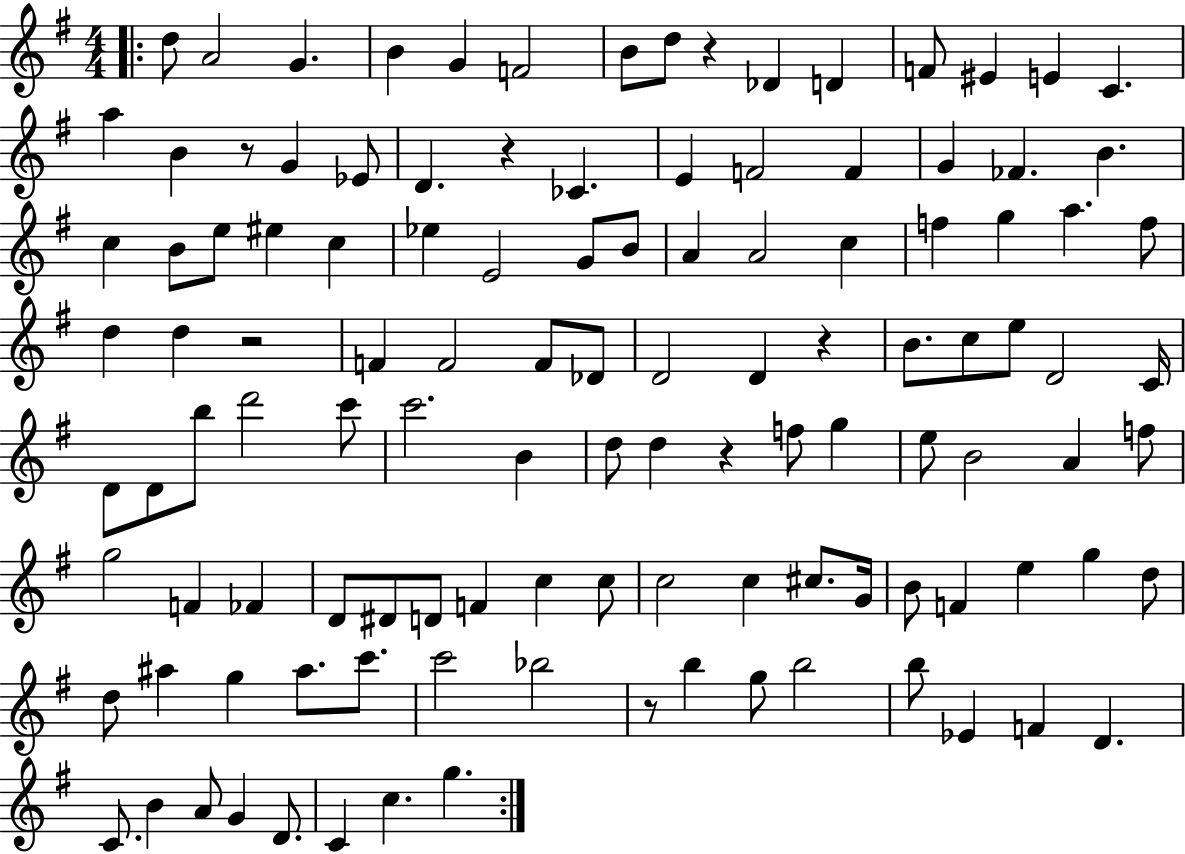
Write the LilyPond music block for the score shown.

{
  \clef treble
  \numericTimeSignature
  \time 4/4
  \key g \major
  \repeat volta 2 { \bar ".|:" d''8 a'2 g'4. | b'4 g'4 f'2 | b'8 d''8 r4 des'4 d'4 | f'8 eis'4 e'4 c'4. | \break a''4 b'4 r8 g'4 ees'8 | d'4. r4 ces'4. | e'4 f'2 f'4 | g'4 fes'4. b'4. | \break c''4 b'8 e''8 eis''4 c''4 | ees''4 e'2 g'8 b'8 | a'4 a'2 c''4 | f''4 g''4 a''4. f''8 | \break d''4 d''4 r2 | f'4 f'2 f'8 des'8 | d'2 d'4 r4 | b'8. c''8 e''8 d'2 c'16 | \break d'8 d'8 b''8 d'''2 c'''8 | c'''2. b'4 | d''8 d''4 r4 f''8 g''4 | e''8 b'2 a'4 f''8 | \break g''2 f'4 fes'4 | d'8 dis'8 d'8 f'4 c''4 c''8 | c''2 c''4 cis''8. g'16 | b'8 f'4 e''4 g''4 d''8 | \break d''8 ais''4 g''4 ais''8. c'''8. | c'''2 bes''2 | r8 b''4 g''8 b''2 | b''8 ees'4 f'4 d'4. | \break c'8. b'4 a'8 g'4 d'8. | c'4 c''4. g''4. | }
}